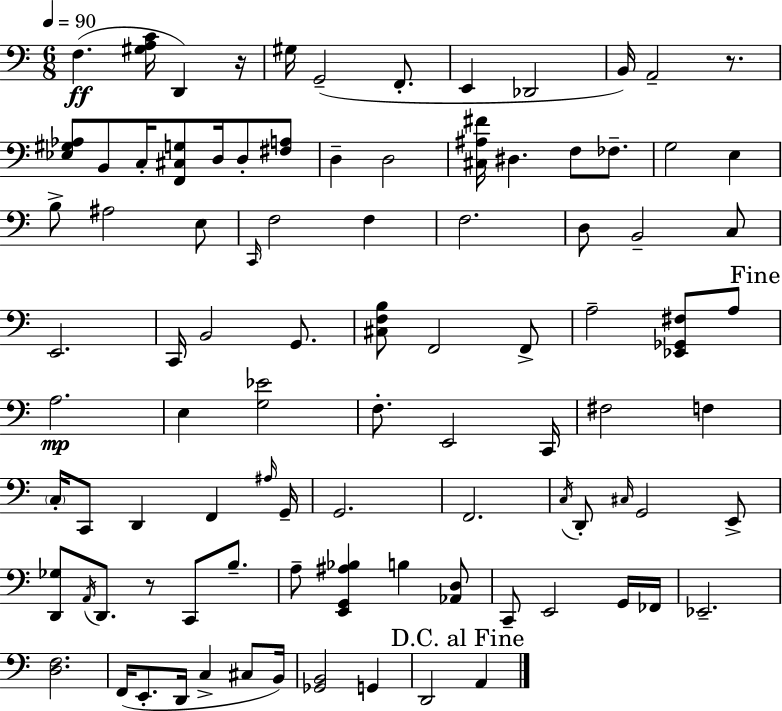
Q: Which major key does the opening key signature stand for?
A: C major